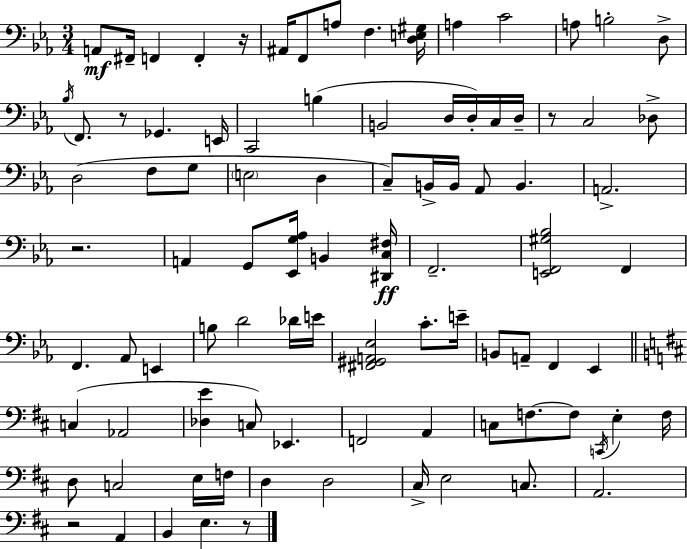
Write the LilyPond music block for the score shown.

{
  \clef bass
  \numericTimeSignature
  \time 3/4
  \key ees \major
  a,8\mf fis,16-- f,4 f,4-. r16 | ais,16 f,8 a8 f4. <d e gis>16 | a4 c'2 | a8 b2-. d8-> | \break \acciaccatura { bes16 } f,8. r8 ges,4. e,16 | c,2 b4( | b,2 d16 d16-.) c16 d16-- | r8 c2 des8-> | \break d2( f8 g8 | \parenthesize e2 d4 | c8--) b,16-> b,16 aes,8 b,4. | a,2.-> | \break r2. | a,4 g,8 <ees, g aes>16 b,4 <dis, c fis>16\ff | f,2.-- | <e, f, gis bes>2 f,4 | \break f,4. aes,8 e,4 | b8 d'2 des'16 e'16 | <fis, gis, a, ees>2 c'8.-. e'16-- | b,8 a,8-- f,4 ees,4 | \break \bar "||" \break \key d \major c4( aes,2 | <des e'>4 c8) ees,4. | f,2 a,4 | c8 f8.~ f8 \acciaccatura { c,16 } e4-. f16 | \break d8 c2 e16 f16 | d4 d2 | cis16-> e2 c8. | a,2. | \break r2 a,4 | b,4 e4. r8 | \bar "|."
}